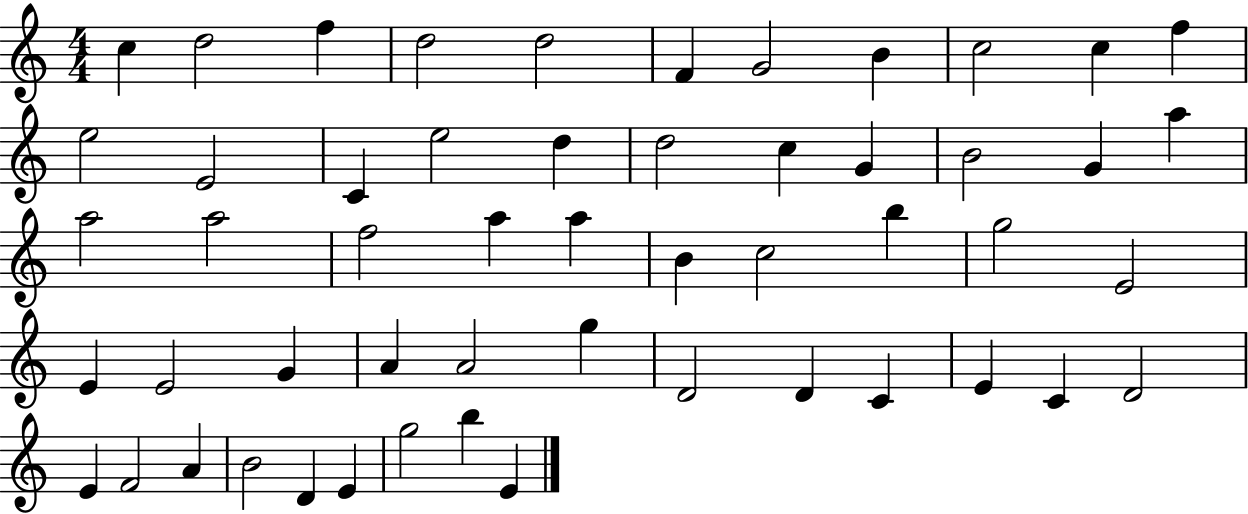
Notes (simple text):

C5/q D5/h F5/q D5/h D5/h F4/q G4/h B4/q C5/h C5/q F5/q E5/h E4/h C4/q E5/h D5/q D5/h C5/q G4/q B4/h G4/q A5/q A5/h A5/h F5/h A5/q A5/q B4/q C5/h B5/q G5/h E4/h E4/q E4/h G4/q A4/q A4/h G5/q D4/h D4/q C4/q E4/q C4/q D4/h E4/q F4/h A4/q B4/h D4/q E4/q G5/h B5/q E4/q